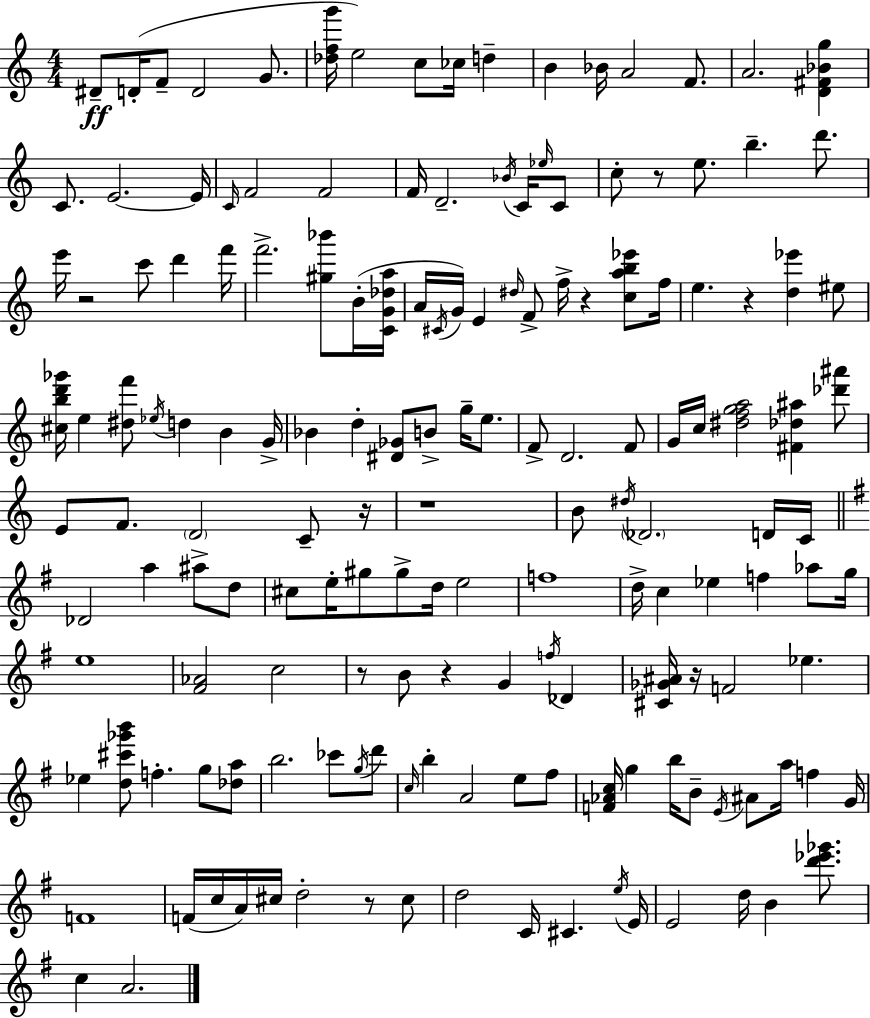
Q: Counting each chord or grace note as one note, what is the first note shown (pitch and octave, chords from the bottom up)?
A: D#4